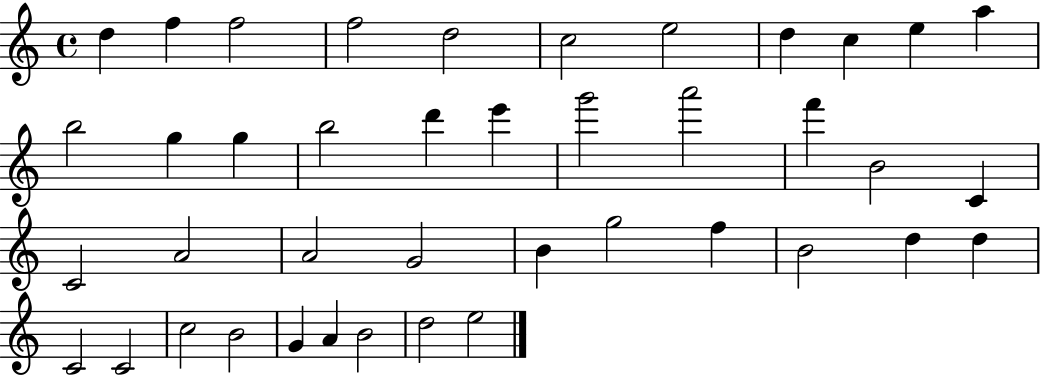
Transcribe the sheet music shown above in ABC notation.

X:1
T:
M:C
L:1/8
K:C
d2 f2 f4 | f4 d4 | c4 e4 | d2 c2 e2 a2 |
b4 g2 g2 | b4 d'2 e'2 | g'4 a'4 | f'2 B4 C2 |
C4 A4 | A4 G4 | B2 g4 f2 | B4 d2 d2 |
C4 C4 | c4 B4 | G2 A2 B4 | d4 e4 |]